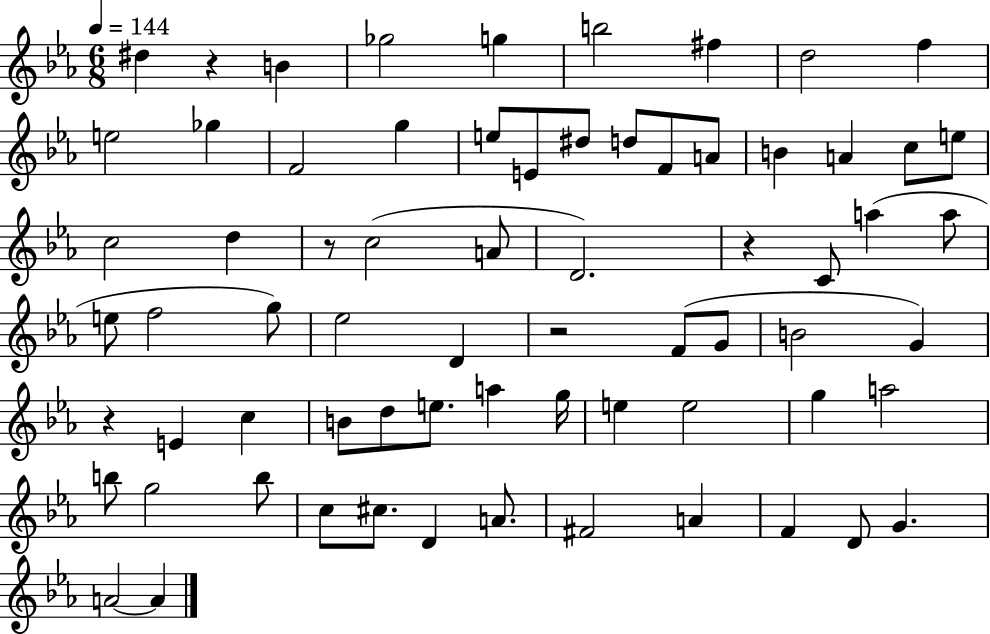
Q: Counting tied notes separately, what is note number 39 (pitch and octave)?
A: G4